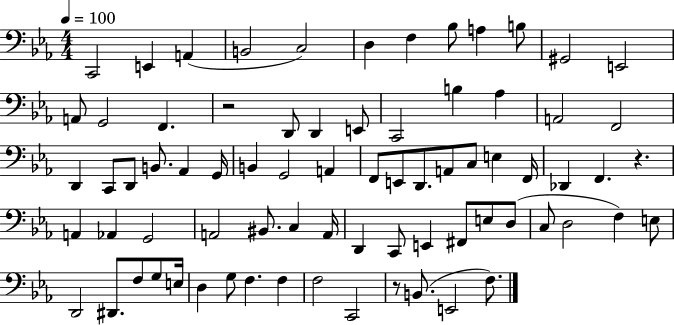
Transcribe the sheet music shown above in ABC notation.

X:1
T:
M:4/4
L:1/8
Q:1/4=100
K:Eb clef=bass
C,,4 =E,,2 (=A,,2 | =B,,4 C,4) | D,2 F,2 B, =A,2 =B, | ^G,,4 =E,,4 |
=A,, G,,4 F,,3 | z4 D,, D,,2 =E,, | C,,4 =B,2 A,2 | =A,,4 F,,4 |
D,,2 C,, D,, =B,,3/2 A,,2 G,,/2 | =B,,2 G,,4 =A,,2 | F,, =E,, D,,3/2 =A,, C, =E,2 F,,/2 | _D,,2 F,,3 z3 |
=A,,2 _A,,2 G,,4 | =A,,4 ^B,,3/2 C,2 =A,,/2 | D,,2 C,, =E,,2 ^F,, =E, (D, | C, D,4 F,2) =E, |
D,,4 ^D,,3/2 F, G, =E,/2 | D,2 G, F,3 F,2 | F,4 C,,4 | z (=B,,3/2 =E,,4 F,3/2) |]